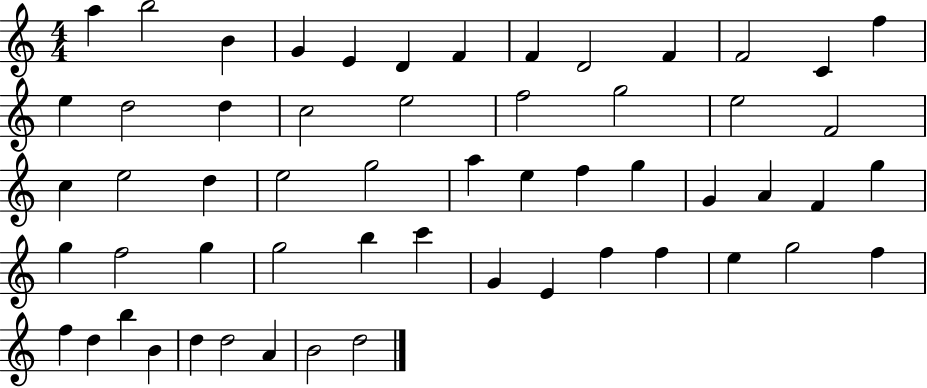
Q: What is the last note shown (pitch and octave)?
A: D5